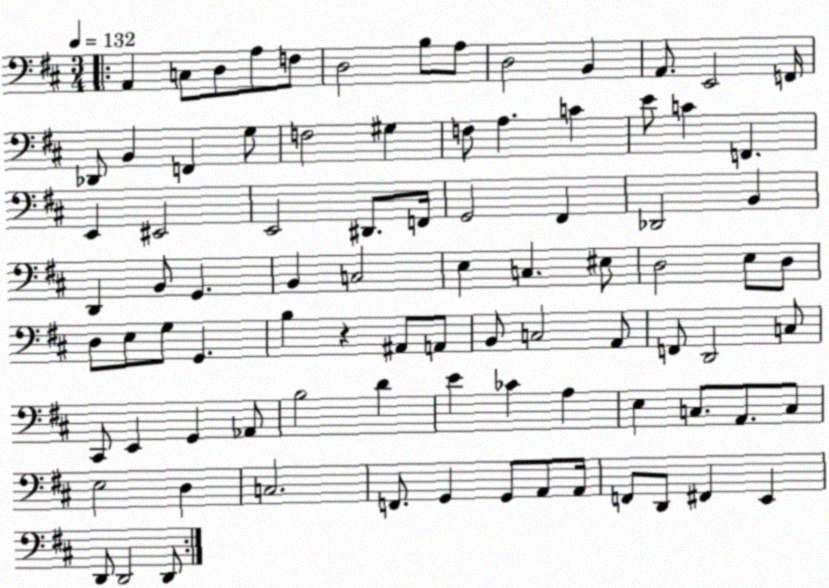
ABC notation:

X:1
T:
M:3/4
L:1/8
Q:1/4=132
K:D clef=bass
|: A,,2 =C, D, A, =F, | D,4 B, A, | D,4 B,,2 | A,,3/2 E,,4 =F,,/2 |
_D,, B,,2 =F,,2 G, | =F,4 ^G,2 | =F, A,3 =C2 | E =C2 =F,,3 |
E,,2 ^E,,4 | E,,4 ^D,,3/2 =F,,/2 | G,,4 F,,2 | _D,,4 B,,2 |
D,,2 B,, G,,3 | B,,2 =C,4 | E,2 =C,3 ^E, | D,4 E, D, |
D, E, G, G,,3 | B,2 z2 ^A,, =A,, | B,, =C,4 A,, | =F,, D,,4 =C, |
C,, E,,2 G,,2 _A,, | B,4 D2 | E2 _C2 A,2 | E,2 =C,3/2 A,,3/2 =C, |
E,4 D,2 | =C,6 | =F,,3/2 G,,2 G,, A,, A,,/2 | =F,, D,, ^F,,2 E,,2 |
D,, D,,4 D,, :|